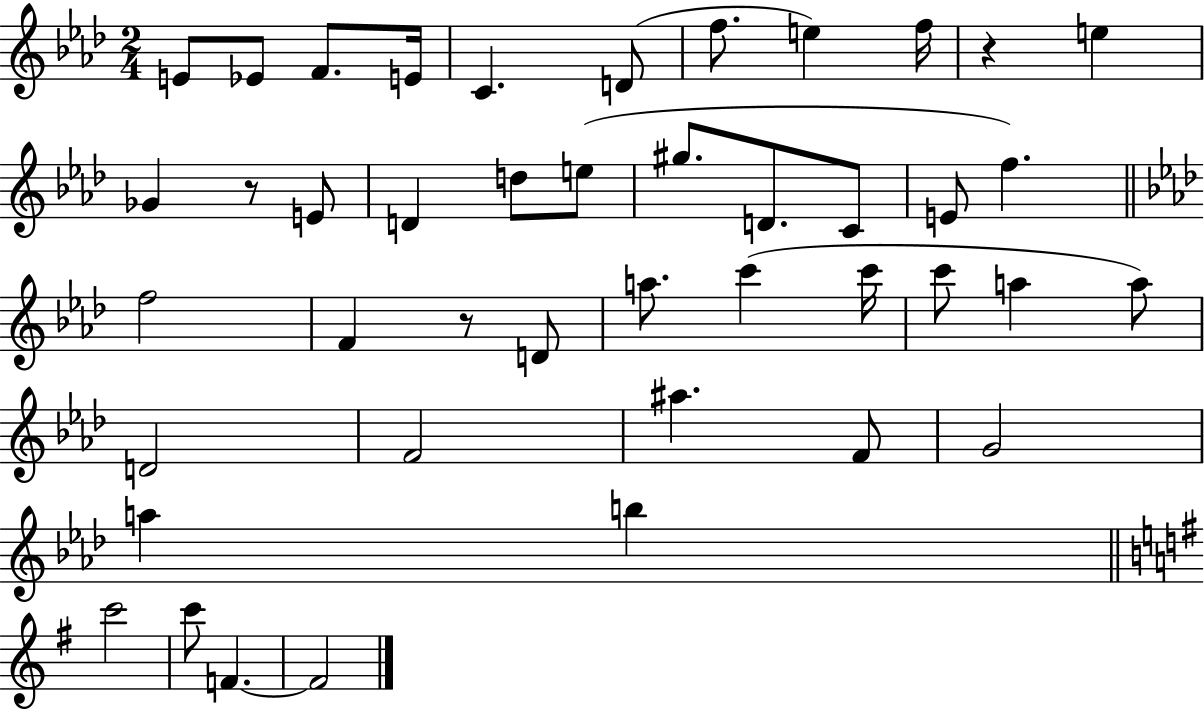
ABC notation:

X:1
T:
M:2/4
L:1/8
K:Ab
=E _E F3/2 =E/2 | C3 (=D | f3/2 =e2) f/2 | z2 =e2 |
_G2 z =E | =D2 =d (=e | ^g3/2 =D3/2 C | =E f3) ||
K:Ab
f4 | F2 z =D | =a3/2 (c'2 c'/2 | c' =a2 =a) |
=D4 | F4 | ^a3 F | G4 |
=a2 =b2 ||
K:G
c'4 | c' =F3- | =F4 |]